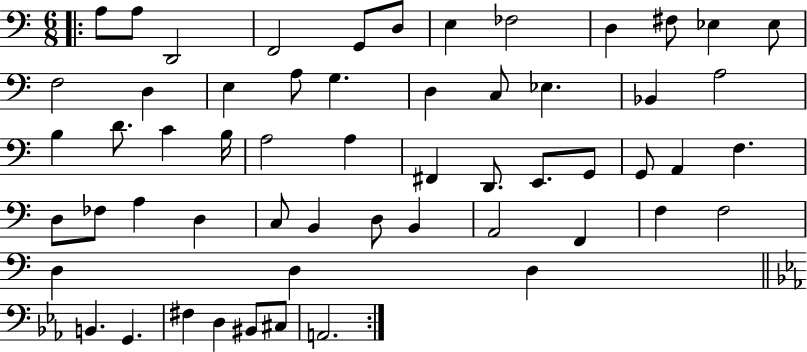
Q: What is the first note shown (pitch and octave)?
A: A3